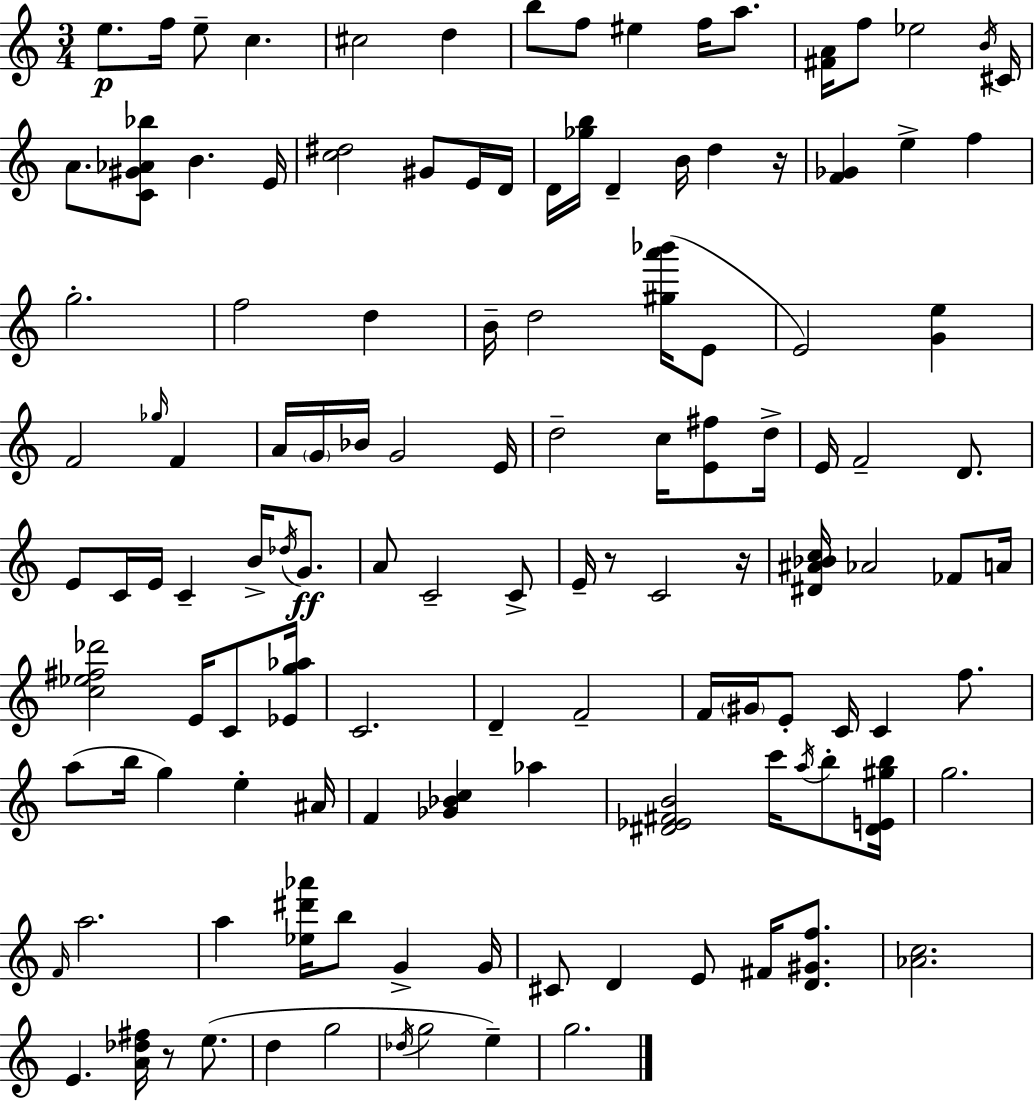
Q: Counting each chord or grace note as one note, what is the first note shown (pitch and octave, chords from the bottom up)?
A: E5